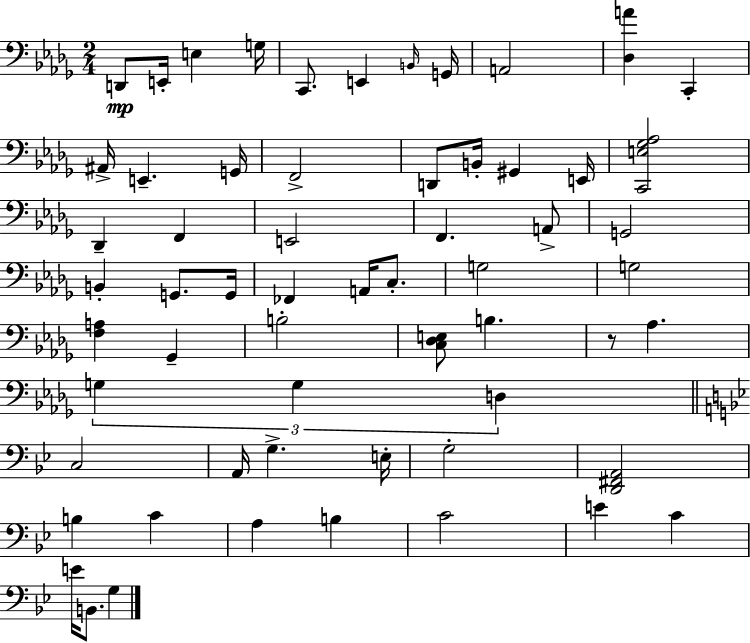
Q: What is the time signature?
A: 2/4